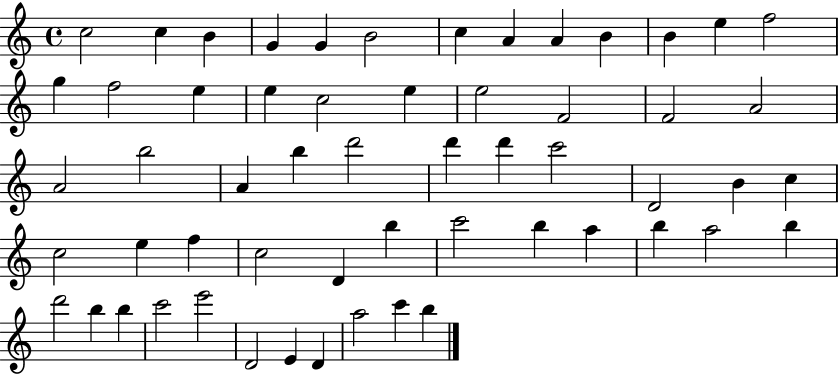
C5/h C5/q B4/q G4/q G4/q B4/h C5/q A4/q A4/q B4/q B4/q E5/q F5/h G5/q F5/h E5/q E5/q C5/h E5/q E5/h F4/h F4/h A4/h A4/h B5/h A4/q B5/q D6/h D6/q D6/q C6/h D4/h B4/q C5/q C5/h E5/q F5/q C5/h D4/q B5/q C6/h B5/q A5/q B5/q A5/h B5/q D6/h B5/q B5/q C6/h E6/h D4/h E4/q D4/q A5/h C6/q B5/q